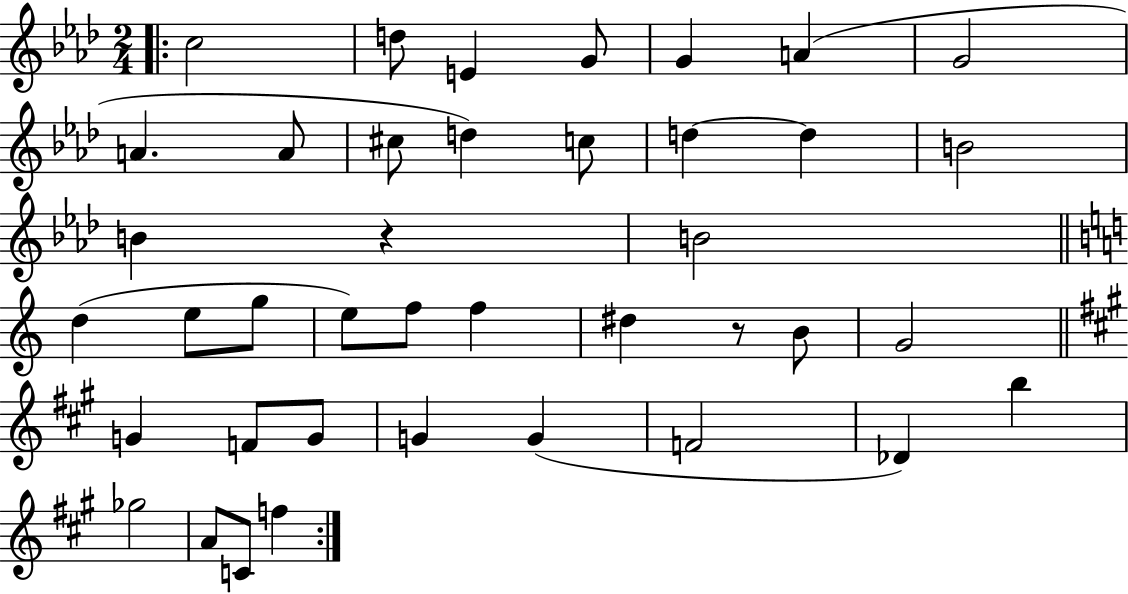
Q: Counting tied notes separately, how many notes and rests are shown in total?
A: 40